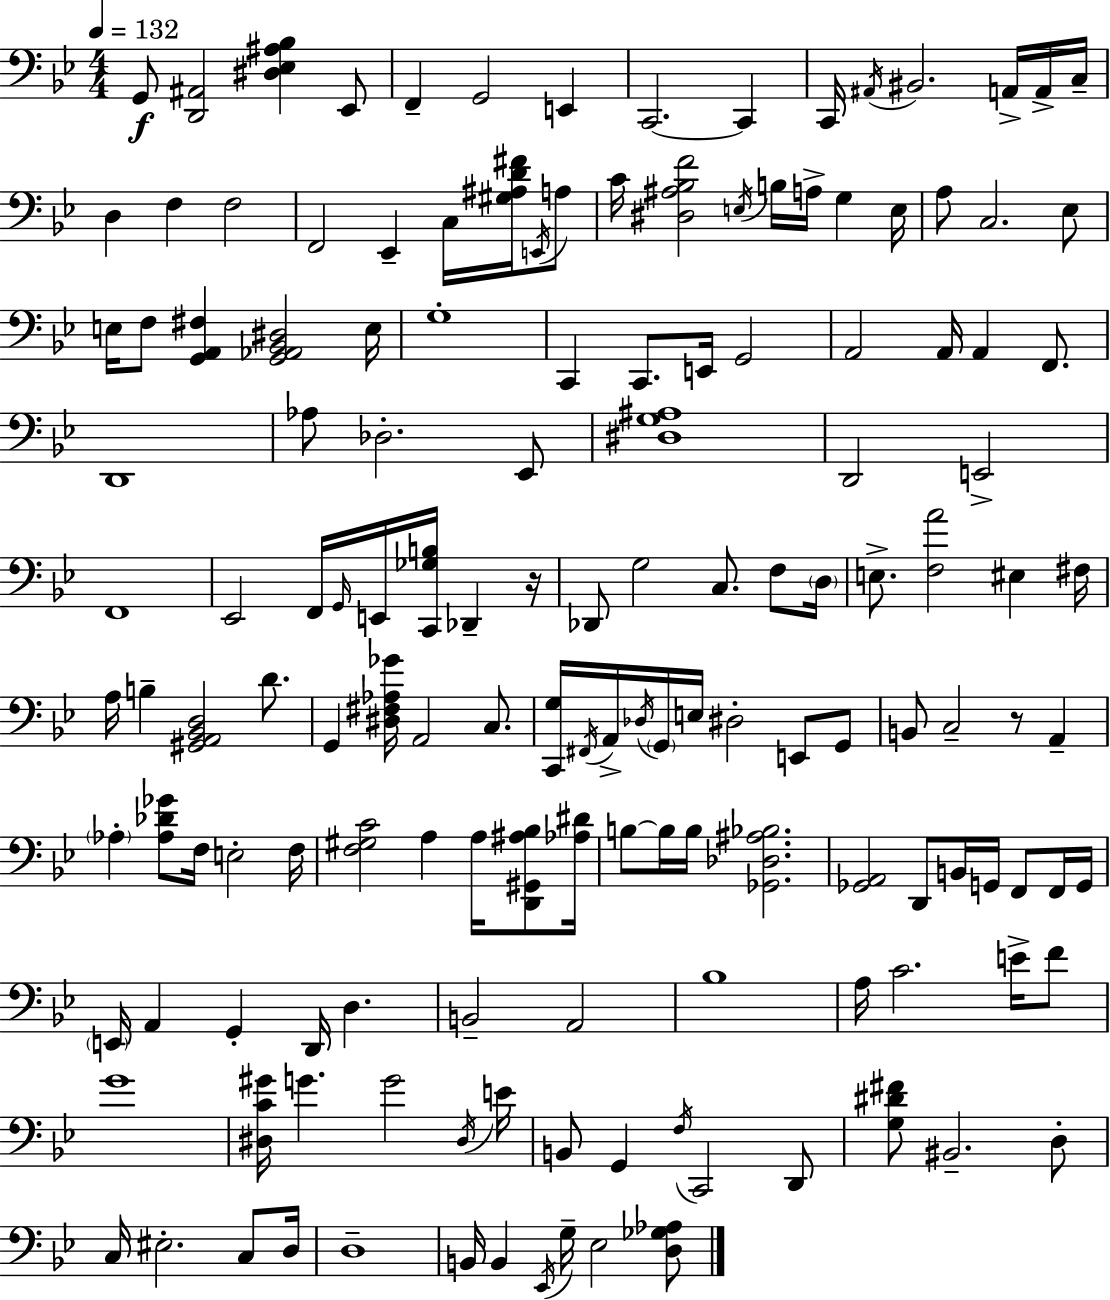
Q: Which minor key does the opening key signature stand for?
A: G minor